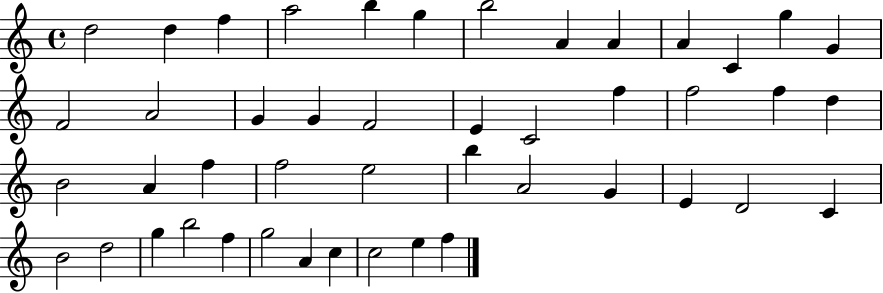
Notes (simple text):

D5/h D5/q F5/q A5/h B5/q G5/q B5/h A4/q A4/q A4/q C4/q G5/q G4/q F4/h A4/h G4/q G4/q F4/h E4/q C4/h F5/q F5/h F5/q D5/q B4/h A4/q F5/q F5/h E5/h B5/q A4/h G4/q E4/q D4/h C4/q B4/h D5/h G5/q B5/h F5/q G5/h A4/q C5/q C5/h E5/q F5/q